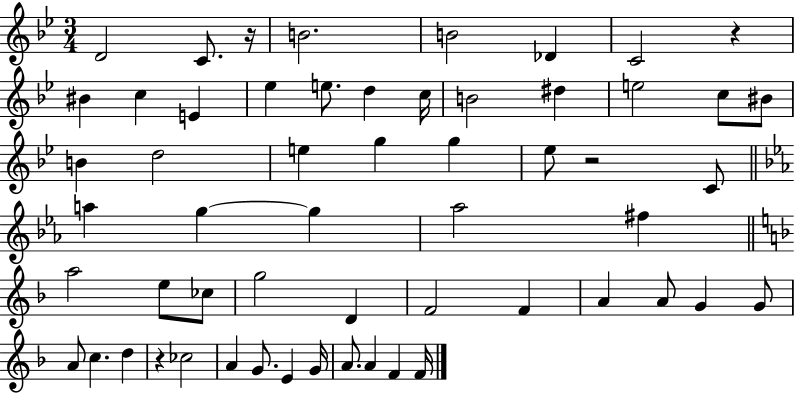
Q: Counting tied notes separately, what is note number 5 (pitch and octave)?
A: Db4